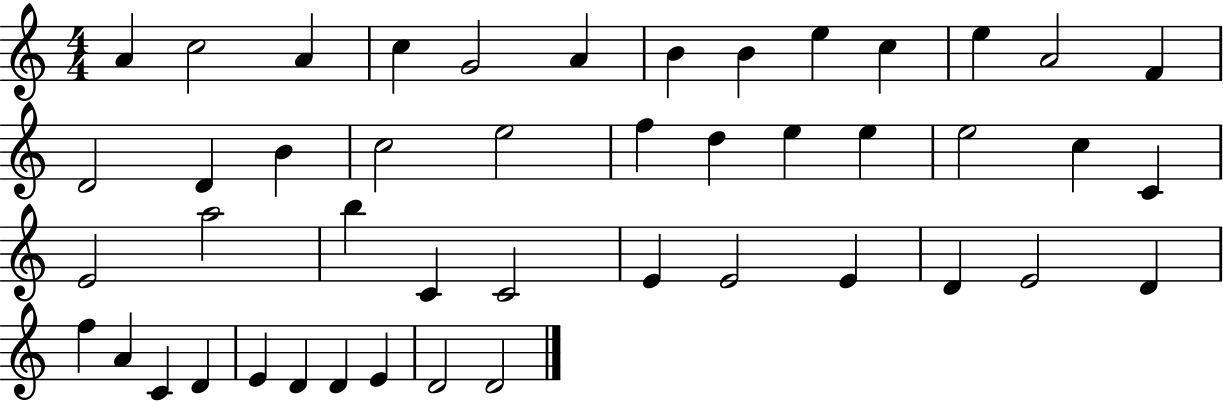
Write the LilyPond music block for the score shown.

{
  \clef treble
  \numericTimeSignature
  \time 4/4
  \key c \major
  a'4 c''2 a'4 | c''4 g'2 a'4 | b'4 b'4 e''4 c''4 | e''4 a'2 f'4 | \break d'2 d'4 b'4 | c''2 e''2 | f''4 d''4 e''4 e''4 | e''2 c''4 c'4 | \break e'2 a''2 | b''4 c'4 c'2 | e'4 e'2 e'4 | d'4 e'2 d'4 | \break f''4 a'4 c'4 d'4 | e'4 d'4 d'4 e'4 | d'2 d'2 | \bar "|."
}